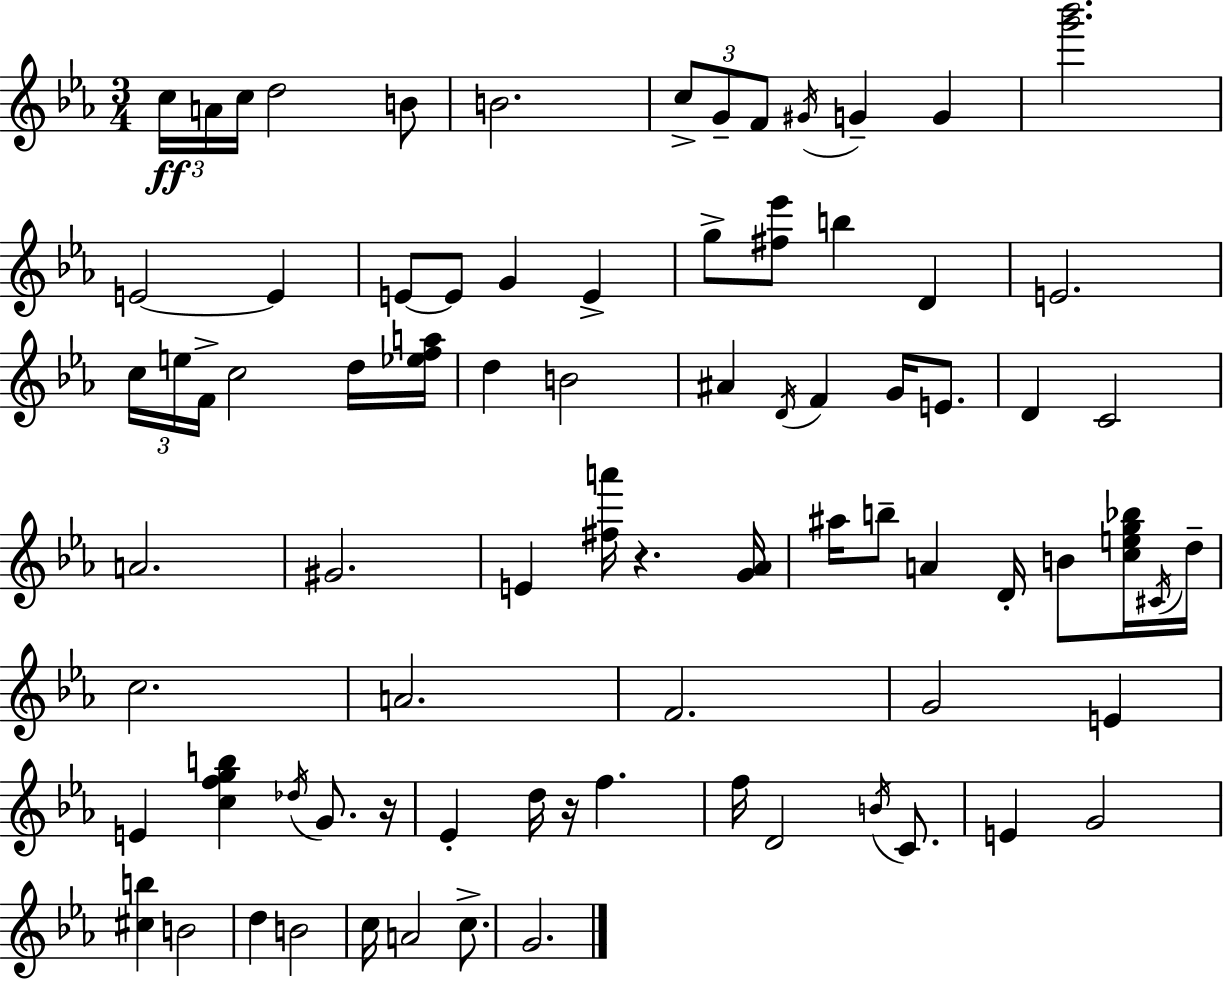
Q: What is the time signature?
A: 3/4